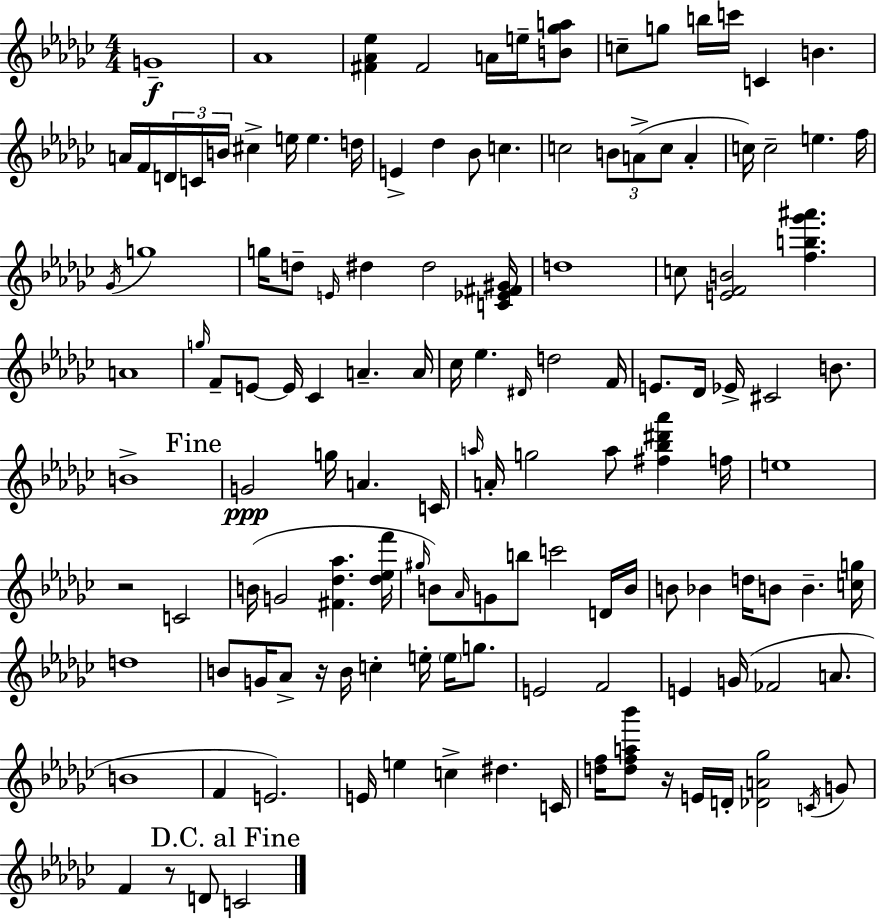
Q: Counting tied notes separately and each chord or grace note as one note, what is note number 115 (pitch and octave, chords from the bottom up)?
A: E4